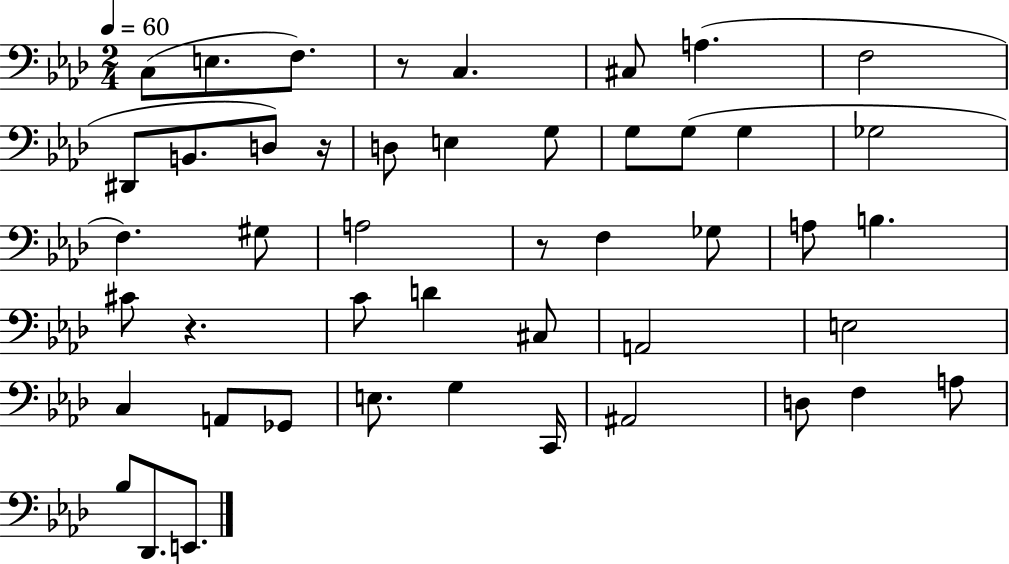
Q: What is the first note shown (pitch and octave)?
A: C3